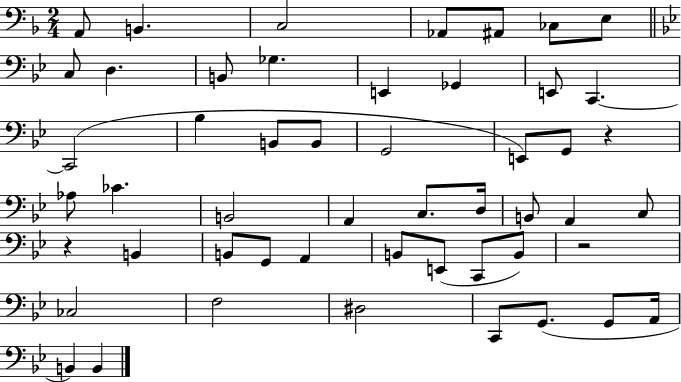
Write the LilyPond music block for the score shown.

{
  \clef bass
  \numericTimeSignature
  \time 2/4
  \key f \major
  a,8 b,4. | c2 | aes,8 ais,8 ces8 e8 | \bar "||" \break \key bes \major c8 d4. | b,8 ges4. | e,4 ges,4 | e,8 c,4.~ | \break c,2( | bes4 b,8 b,8 | g,2 | e,8) g,8 r4 | \break aes8 ces'4. | b,2 | a,4 c8. d16 | b,8 a,4 c8 | \break r4 b,4 | b,8 g,8 a,4 | b,8 e,8( c,8 b,8) | r2 | \break ces2 | f2 | dis2 | c,8 g,8.( g,8 a,16 | \break b,4) b,4 | \bar "|."
}